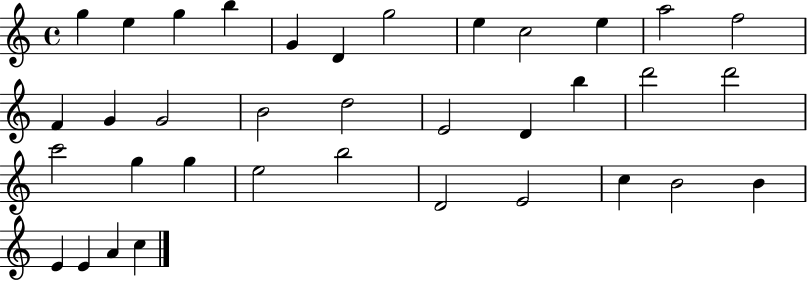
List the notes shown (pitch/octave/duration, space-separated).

G5/q E5/q G5/q B5/q G4/q D4/q G5/h E5/q C5/h E5/q A5/h F5/h F4/q G4/q G4/h B4/h D5/h E4/h D4/q B5/q D6/h D6/h C6/h G5/q G5/q E5/h B5/h D4/h E4/h C5/q B4/h B4/q E4/q E4/q A4/q C5/q